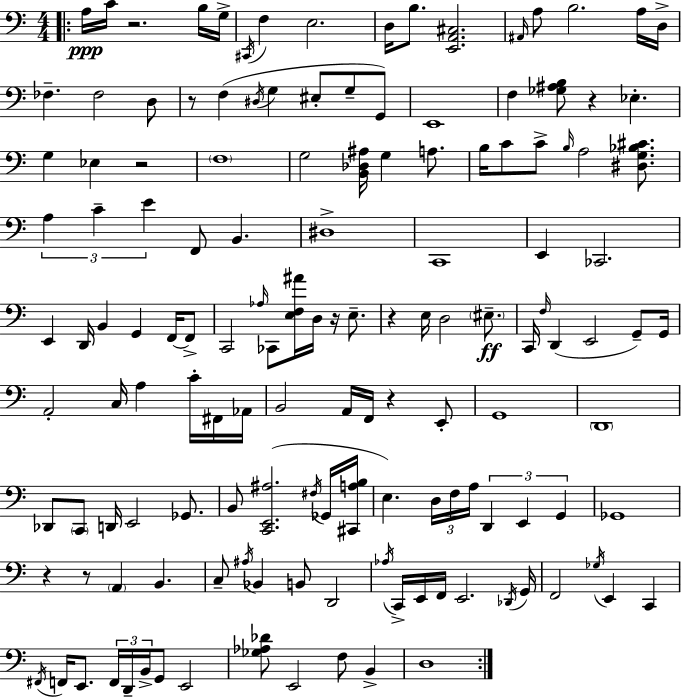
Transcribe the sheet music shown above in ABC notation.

X:1
T:
M:4/4
L:1/8
K:Am clef=bass
|: !ppp!A,/2 C/2 z6 B,/2 !accent!G,/2 | {/^C,,/2} F,2 E,6 | D,/2 B,3/2 [E,,A,,^C,]6 | {^A,,/2} =A, B,6 =A,/2 !accent!D,/2 |
!tenuto!_F,3 _F,4 D, | z (F,2 {/^D,/2} G,2 .^E, !tenuto!G, G,,) | E,,8 | F,2 [_G,^A,B,] z2 ._E,3 |
G,2 _E,2 z4 | F,8 | G,4 [B,,_D,^A,]/2 G,2 =A,3/2 | B,/2 C !accent!C {B,/2} A,4 [^D,G,_B,^C]3/2 |
(3A,2 !tenuto!C2 E2 F,, B,,3 | !accent!^D,8 | C,,8 | E,,2 _C,,6 |
E,,2 D,,/2 B,,2 G,,2 F,,/2- !accent!F,, | C,,4 {_A,/2} _C,, [E,F,^A]/2 D,/2 z/2 !tenuto!E,3/2 | z2 E,/2 D,4 !ff!!tenuto!^E,3/2 | C,,/2 {F,/2} (D,,2 E,,4 !tenuto!G,,) G,,/2 |
.A,,4 C,/2 A,2 .C/2 ^F,,/2 _A,,/2 | B,,4 A,,/2 F,,/2 z2 .E,, | G,,8 | D,,8 |
_D,, C,, =D,,/2 E,,4 _G,,3/2 | B,, ([C,,E,,^A,]6 {/^F,/2} _G,,/2 [^C,,=A,B,]/2 | E,3) (3D,/2 F,/2 A,/2 (3D,,2 E,,2 G,,2 | _G,,8 |
z2 z A,,2 B,,3 | !tenuto!C, {/^A,/2} _B,,2 =B,, D,,4 | {/_A,/2} !accent!C,,/2 E,,/2 F,,/2 E,,6 {/_D,,/2} G,,/2 | F,,4 {/_G,/2} E,,2 C,,2 |
{/^F,,/2} =F,,/2 E,,3/2 (3=F,,/2 !tenuto!D,,/2 !accent!B,,/2 G,, E,,4 | [_G,_A,_D] E,,4 F, !accent!B,,2 | D,8 :|